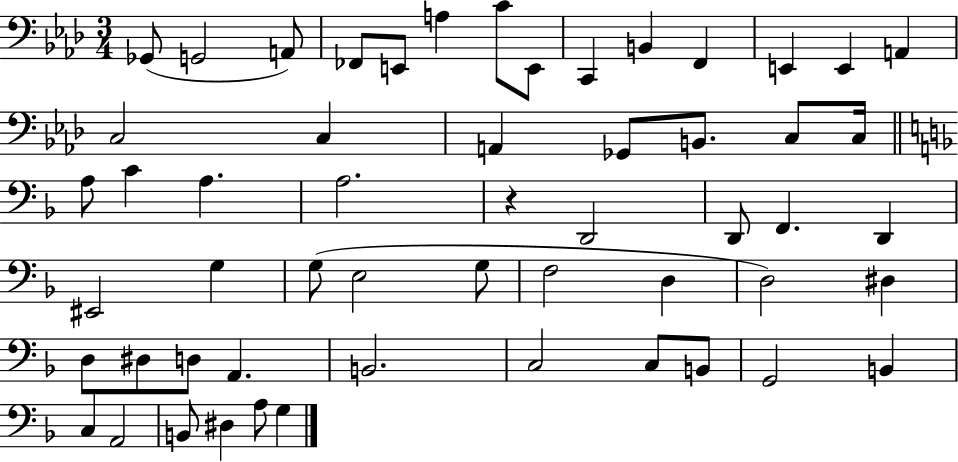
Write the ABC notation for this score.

X:1
T:
M:3/4
L:1/8
K:Ab clef=bass
(_G,, =G,,4 =A,,) | _F,, =E,, =A,2 C =E,, | C,,2 =B,,2 F,,2 | =E,,2 =E,,2 =A,,2 |
C,4 C,2 | =A,,2 _G,, =B,,3/2 C, C,/2 ||
K:F clef=bass
A, C2 A,3 | A,6 | z2 D,,4 | D,, F,,3 D,,2 |
^E,,4 G,2 | (G, E,4 G, | F,4 D,2 | D,4) ^D,2 |
D, ^D, =D, A,,3 | =B,,6 | C,4 C, =B,, | G,,4 =B,,2 |
C,2 A,,4 | =B,, ^D,2 A, G,2 |]